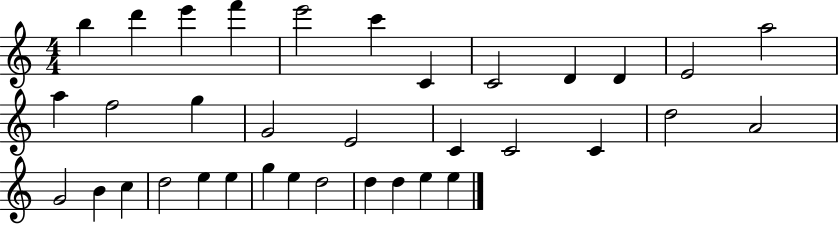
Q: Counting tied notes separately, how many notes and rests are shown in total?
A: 35